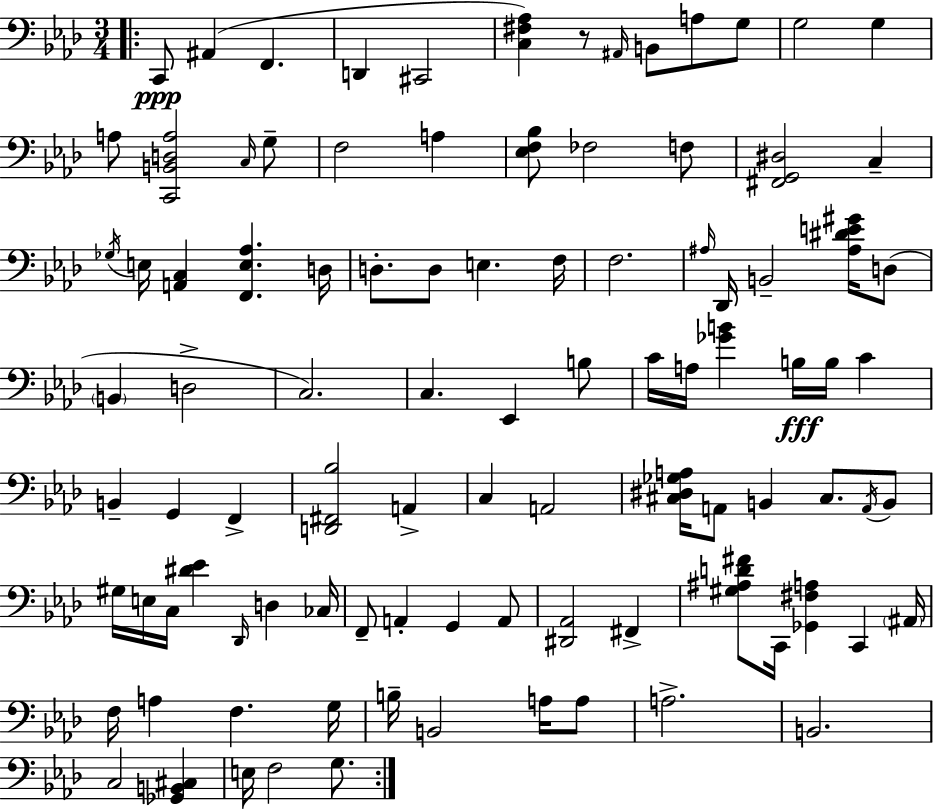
X:1
T:
M:3/4
L:1/8
K:Fm clef=bass
|: !ppp!C,, (^A,,2 F,,3 | =D,,2 ^C,,4 | [C,^F,A,]2) z {^A,,/2} =B,, =A, G, | G,4 G,2 |
=A, [C,,=B,,=D,=A,]4 {C,/2} !tenuto!G, | F,4 =A,2 | [E,F,B,] _F,4 =F, | [^F,,G,,^D,]4 !tenuto!C,2 |
{/_G,/2} =E,/2 [=A,,C,]2 [F,,=E,_A,]3 =D,/2 | .=D,3/2 =D, =E,3 F,/2 | F,6 | {^A,/2} D,,/2 !tenuto!=B,,4 [^A,^D=E^G]/2 (=D, |
=B,,2 !accent!=D,4 | C,6) | C,3 E,,2 =B, | C/2 =A,/2 [_G=B]2 !fff!=B,/2 =B,/2 C2 |
!tenuto!=B,,2 G,,2 !accent!F,,2 | [=D,,^F,,B,]4 !accent!=A,,2 | C,2 =A,,4 | [^C,^D,_G,=A,]/2 =A,, =B,,2 ^C,3/2 {/=A,,/2} =B,, |
^G,/2 =E,/2 C,/2 [^D_E]2 {_D,,/2} =D,2 _C,/2 | !tenuto!F,, .=A,,2 G,,2 =A,, | [^D,,A,,]4 !accent!^F,,2 | [^G,^A,=D^F] C,,/2 [_G,,^F,=A,]2 C,,2 ^A,,/2 |
F,/2 =A,2 F,3 G,/2 | !tenuto!=B,/2 =B,,4 =A,/2 =A, | !accent!=A,6 | =B,,6 |
C,4 [_G,,=B,,^C,]2 | =E,/2 F,4 G,3/2 :|